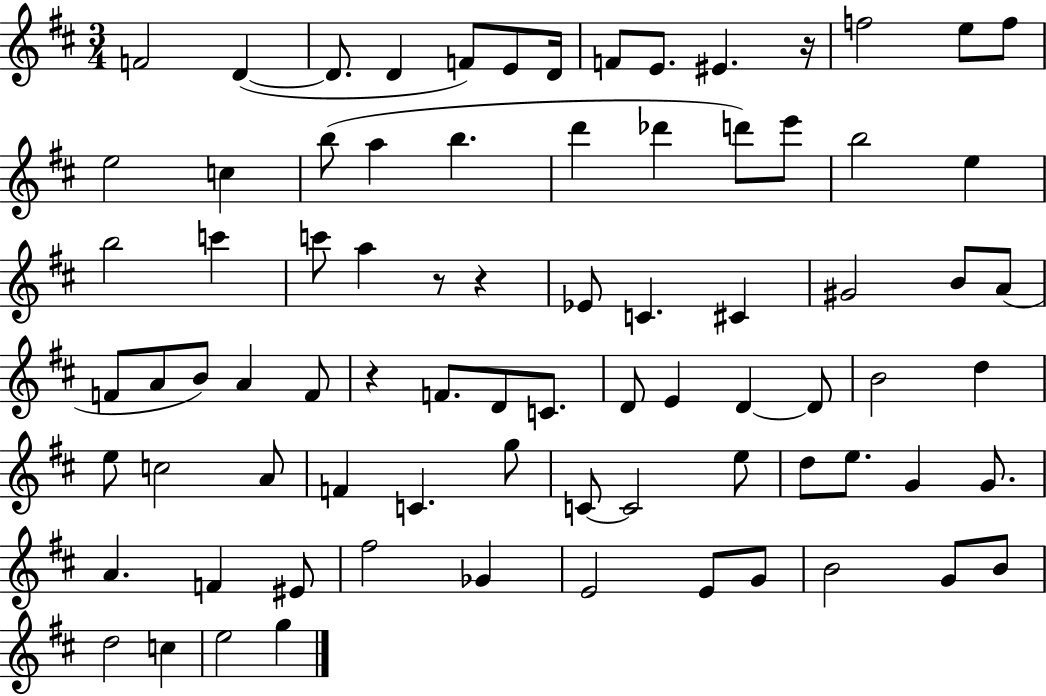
X:1
T:
M:3/4
L:1/8
K:D
=F4 (D2- | D3/2 D2 =F) E D/2 | =F E3/2 ^E3 z/2 | =f4 e =f |
e4 =c2 | (b a2 b3 | d'2 _d'2 =d') e' | b4 e2 |
b4 =c'2 | =c' a2 z z2 | _E =C3 ^C2 | ^G4 B (A |
=F A B) A2 =F | z2 =F3/2 D =C3/2 | D E2 D2- D | B4 d2 |
e =c4 A | =F2 =C3 g | =C- =C4 e | d e3/2 G2 G3/2 |
A3 =F2 ^E | f4 _G2 | E4 E G | B4 G B |
d4 =c2 | e4 g2 |]